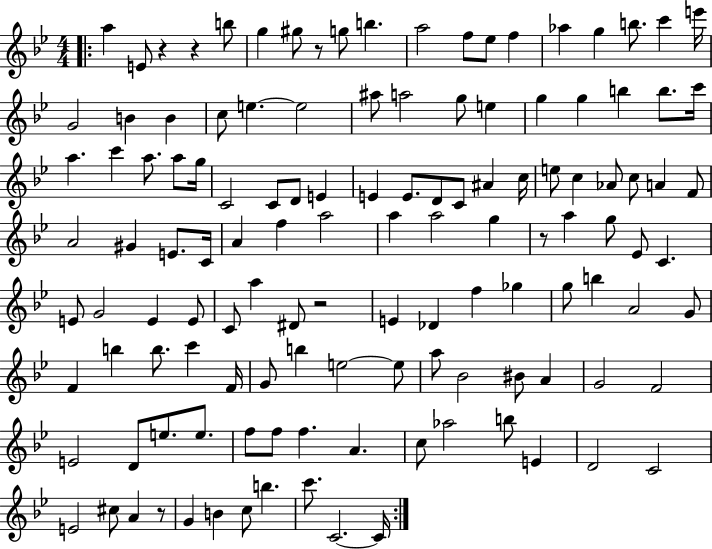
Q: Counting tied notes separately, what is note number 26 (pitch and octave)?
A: E5